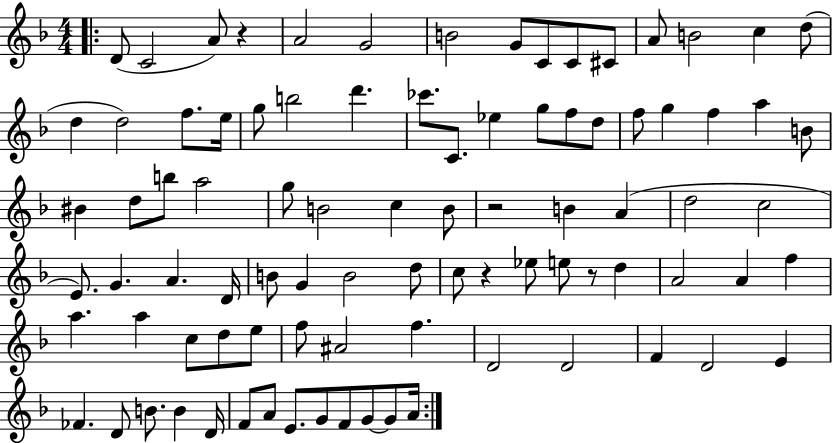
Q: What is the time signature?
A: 4/4